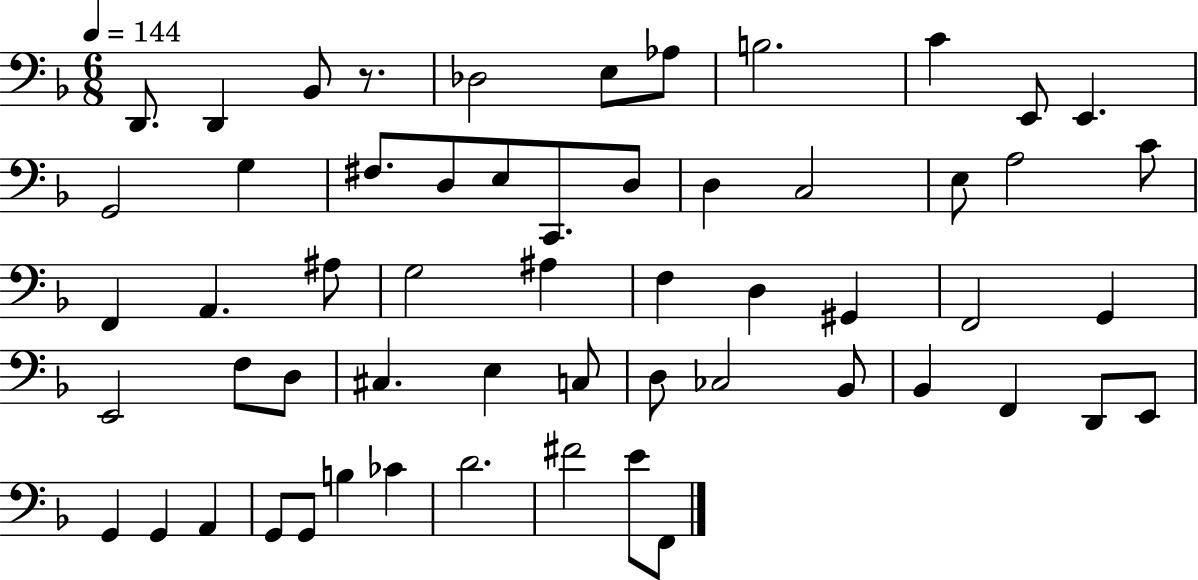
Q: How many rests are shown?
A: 1